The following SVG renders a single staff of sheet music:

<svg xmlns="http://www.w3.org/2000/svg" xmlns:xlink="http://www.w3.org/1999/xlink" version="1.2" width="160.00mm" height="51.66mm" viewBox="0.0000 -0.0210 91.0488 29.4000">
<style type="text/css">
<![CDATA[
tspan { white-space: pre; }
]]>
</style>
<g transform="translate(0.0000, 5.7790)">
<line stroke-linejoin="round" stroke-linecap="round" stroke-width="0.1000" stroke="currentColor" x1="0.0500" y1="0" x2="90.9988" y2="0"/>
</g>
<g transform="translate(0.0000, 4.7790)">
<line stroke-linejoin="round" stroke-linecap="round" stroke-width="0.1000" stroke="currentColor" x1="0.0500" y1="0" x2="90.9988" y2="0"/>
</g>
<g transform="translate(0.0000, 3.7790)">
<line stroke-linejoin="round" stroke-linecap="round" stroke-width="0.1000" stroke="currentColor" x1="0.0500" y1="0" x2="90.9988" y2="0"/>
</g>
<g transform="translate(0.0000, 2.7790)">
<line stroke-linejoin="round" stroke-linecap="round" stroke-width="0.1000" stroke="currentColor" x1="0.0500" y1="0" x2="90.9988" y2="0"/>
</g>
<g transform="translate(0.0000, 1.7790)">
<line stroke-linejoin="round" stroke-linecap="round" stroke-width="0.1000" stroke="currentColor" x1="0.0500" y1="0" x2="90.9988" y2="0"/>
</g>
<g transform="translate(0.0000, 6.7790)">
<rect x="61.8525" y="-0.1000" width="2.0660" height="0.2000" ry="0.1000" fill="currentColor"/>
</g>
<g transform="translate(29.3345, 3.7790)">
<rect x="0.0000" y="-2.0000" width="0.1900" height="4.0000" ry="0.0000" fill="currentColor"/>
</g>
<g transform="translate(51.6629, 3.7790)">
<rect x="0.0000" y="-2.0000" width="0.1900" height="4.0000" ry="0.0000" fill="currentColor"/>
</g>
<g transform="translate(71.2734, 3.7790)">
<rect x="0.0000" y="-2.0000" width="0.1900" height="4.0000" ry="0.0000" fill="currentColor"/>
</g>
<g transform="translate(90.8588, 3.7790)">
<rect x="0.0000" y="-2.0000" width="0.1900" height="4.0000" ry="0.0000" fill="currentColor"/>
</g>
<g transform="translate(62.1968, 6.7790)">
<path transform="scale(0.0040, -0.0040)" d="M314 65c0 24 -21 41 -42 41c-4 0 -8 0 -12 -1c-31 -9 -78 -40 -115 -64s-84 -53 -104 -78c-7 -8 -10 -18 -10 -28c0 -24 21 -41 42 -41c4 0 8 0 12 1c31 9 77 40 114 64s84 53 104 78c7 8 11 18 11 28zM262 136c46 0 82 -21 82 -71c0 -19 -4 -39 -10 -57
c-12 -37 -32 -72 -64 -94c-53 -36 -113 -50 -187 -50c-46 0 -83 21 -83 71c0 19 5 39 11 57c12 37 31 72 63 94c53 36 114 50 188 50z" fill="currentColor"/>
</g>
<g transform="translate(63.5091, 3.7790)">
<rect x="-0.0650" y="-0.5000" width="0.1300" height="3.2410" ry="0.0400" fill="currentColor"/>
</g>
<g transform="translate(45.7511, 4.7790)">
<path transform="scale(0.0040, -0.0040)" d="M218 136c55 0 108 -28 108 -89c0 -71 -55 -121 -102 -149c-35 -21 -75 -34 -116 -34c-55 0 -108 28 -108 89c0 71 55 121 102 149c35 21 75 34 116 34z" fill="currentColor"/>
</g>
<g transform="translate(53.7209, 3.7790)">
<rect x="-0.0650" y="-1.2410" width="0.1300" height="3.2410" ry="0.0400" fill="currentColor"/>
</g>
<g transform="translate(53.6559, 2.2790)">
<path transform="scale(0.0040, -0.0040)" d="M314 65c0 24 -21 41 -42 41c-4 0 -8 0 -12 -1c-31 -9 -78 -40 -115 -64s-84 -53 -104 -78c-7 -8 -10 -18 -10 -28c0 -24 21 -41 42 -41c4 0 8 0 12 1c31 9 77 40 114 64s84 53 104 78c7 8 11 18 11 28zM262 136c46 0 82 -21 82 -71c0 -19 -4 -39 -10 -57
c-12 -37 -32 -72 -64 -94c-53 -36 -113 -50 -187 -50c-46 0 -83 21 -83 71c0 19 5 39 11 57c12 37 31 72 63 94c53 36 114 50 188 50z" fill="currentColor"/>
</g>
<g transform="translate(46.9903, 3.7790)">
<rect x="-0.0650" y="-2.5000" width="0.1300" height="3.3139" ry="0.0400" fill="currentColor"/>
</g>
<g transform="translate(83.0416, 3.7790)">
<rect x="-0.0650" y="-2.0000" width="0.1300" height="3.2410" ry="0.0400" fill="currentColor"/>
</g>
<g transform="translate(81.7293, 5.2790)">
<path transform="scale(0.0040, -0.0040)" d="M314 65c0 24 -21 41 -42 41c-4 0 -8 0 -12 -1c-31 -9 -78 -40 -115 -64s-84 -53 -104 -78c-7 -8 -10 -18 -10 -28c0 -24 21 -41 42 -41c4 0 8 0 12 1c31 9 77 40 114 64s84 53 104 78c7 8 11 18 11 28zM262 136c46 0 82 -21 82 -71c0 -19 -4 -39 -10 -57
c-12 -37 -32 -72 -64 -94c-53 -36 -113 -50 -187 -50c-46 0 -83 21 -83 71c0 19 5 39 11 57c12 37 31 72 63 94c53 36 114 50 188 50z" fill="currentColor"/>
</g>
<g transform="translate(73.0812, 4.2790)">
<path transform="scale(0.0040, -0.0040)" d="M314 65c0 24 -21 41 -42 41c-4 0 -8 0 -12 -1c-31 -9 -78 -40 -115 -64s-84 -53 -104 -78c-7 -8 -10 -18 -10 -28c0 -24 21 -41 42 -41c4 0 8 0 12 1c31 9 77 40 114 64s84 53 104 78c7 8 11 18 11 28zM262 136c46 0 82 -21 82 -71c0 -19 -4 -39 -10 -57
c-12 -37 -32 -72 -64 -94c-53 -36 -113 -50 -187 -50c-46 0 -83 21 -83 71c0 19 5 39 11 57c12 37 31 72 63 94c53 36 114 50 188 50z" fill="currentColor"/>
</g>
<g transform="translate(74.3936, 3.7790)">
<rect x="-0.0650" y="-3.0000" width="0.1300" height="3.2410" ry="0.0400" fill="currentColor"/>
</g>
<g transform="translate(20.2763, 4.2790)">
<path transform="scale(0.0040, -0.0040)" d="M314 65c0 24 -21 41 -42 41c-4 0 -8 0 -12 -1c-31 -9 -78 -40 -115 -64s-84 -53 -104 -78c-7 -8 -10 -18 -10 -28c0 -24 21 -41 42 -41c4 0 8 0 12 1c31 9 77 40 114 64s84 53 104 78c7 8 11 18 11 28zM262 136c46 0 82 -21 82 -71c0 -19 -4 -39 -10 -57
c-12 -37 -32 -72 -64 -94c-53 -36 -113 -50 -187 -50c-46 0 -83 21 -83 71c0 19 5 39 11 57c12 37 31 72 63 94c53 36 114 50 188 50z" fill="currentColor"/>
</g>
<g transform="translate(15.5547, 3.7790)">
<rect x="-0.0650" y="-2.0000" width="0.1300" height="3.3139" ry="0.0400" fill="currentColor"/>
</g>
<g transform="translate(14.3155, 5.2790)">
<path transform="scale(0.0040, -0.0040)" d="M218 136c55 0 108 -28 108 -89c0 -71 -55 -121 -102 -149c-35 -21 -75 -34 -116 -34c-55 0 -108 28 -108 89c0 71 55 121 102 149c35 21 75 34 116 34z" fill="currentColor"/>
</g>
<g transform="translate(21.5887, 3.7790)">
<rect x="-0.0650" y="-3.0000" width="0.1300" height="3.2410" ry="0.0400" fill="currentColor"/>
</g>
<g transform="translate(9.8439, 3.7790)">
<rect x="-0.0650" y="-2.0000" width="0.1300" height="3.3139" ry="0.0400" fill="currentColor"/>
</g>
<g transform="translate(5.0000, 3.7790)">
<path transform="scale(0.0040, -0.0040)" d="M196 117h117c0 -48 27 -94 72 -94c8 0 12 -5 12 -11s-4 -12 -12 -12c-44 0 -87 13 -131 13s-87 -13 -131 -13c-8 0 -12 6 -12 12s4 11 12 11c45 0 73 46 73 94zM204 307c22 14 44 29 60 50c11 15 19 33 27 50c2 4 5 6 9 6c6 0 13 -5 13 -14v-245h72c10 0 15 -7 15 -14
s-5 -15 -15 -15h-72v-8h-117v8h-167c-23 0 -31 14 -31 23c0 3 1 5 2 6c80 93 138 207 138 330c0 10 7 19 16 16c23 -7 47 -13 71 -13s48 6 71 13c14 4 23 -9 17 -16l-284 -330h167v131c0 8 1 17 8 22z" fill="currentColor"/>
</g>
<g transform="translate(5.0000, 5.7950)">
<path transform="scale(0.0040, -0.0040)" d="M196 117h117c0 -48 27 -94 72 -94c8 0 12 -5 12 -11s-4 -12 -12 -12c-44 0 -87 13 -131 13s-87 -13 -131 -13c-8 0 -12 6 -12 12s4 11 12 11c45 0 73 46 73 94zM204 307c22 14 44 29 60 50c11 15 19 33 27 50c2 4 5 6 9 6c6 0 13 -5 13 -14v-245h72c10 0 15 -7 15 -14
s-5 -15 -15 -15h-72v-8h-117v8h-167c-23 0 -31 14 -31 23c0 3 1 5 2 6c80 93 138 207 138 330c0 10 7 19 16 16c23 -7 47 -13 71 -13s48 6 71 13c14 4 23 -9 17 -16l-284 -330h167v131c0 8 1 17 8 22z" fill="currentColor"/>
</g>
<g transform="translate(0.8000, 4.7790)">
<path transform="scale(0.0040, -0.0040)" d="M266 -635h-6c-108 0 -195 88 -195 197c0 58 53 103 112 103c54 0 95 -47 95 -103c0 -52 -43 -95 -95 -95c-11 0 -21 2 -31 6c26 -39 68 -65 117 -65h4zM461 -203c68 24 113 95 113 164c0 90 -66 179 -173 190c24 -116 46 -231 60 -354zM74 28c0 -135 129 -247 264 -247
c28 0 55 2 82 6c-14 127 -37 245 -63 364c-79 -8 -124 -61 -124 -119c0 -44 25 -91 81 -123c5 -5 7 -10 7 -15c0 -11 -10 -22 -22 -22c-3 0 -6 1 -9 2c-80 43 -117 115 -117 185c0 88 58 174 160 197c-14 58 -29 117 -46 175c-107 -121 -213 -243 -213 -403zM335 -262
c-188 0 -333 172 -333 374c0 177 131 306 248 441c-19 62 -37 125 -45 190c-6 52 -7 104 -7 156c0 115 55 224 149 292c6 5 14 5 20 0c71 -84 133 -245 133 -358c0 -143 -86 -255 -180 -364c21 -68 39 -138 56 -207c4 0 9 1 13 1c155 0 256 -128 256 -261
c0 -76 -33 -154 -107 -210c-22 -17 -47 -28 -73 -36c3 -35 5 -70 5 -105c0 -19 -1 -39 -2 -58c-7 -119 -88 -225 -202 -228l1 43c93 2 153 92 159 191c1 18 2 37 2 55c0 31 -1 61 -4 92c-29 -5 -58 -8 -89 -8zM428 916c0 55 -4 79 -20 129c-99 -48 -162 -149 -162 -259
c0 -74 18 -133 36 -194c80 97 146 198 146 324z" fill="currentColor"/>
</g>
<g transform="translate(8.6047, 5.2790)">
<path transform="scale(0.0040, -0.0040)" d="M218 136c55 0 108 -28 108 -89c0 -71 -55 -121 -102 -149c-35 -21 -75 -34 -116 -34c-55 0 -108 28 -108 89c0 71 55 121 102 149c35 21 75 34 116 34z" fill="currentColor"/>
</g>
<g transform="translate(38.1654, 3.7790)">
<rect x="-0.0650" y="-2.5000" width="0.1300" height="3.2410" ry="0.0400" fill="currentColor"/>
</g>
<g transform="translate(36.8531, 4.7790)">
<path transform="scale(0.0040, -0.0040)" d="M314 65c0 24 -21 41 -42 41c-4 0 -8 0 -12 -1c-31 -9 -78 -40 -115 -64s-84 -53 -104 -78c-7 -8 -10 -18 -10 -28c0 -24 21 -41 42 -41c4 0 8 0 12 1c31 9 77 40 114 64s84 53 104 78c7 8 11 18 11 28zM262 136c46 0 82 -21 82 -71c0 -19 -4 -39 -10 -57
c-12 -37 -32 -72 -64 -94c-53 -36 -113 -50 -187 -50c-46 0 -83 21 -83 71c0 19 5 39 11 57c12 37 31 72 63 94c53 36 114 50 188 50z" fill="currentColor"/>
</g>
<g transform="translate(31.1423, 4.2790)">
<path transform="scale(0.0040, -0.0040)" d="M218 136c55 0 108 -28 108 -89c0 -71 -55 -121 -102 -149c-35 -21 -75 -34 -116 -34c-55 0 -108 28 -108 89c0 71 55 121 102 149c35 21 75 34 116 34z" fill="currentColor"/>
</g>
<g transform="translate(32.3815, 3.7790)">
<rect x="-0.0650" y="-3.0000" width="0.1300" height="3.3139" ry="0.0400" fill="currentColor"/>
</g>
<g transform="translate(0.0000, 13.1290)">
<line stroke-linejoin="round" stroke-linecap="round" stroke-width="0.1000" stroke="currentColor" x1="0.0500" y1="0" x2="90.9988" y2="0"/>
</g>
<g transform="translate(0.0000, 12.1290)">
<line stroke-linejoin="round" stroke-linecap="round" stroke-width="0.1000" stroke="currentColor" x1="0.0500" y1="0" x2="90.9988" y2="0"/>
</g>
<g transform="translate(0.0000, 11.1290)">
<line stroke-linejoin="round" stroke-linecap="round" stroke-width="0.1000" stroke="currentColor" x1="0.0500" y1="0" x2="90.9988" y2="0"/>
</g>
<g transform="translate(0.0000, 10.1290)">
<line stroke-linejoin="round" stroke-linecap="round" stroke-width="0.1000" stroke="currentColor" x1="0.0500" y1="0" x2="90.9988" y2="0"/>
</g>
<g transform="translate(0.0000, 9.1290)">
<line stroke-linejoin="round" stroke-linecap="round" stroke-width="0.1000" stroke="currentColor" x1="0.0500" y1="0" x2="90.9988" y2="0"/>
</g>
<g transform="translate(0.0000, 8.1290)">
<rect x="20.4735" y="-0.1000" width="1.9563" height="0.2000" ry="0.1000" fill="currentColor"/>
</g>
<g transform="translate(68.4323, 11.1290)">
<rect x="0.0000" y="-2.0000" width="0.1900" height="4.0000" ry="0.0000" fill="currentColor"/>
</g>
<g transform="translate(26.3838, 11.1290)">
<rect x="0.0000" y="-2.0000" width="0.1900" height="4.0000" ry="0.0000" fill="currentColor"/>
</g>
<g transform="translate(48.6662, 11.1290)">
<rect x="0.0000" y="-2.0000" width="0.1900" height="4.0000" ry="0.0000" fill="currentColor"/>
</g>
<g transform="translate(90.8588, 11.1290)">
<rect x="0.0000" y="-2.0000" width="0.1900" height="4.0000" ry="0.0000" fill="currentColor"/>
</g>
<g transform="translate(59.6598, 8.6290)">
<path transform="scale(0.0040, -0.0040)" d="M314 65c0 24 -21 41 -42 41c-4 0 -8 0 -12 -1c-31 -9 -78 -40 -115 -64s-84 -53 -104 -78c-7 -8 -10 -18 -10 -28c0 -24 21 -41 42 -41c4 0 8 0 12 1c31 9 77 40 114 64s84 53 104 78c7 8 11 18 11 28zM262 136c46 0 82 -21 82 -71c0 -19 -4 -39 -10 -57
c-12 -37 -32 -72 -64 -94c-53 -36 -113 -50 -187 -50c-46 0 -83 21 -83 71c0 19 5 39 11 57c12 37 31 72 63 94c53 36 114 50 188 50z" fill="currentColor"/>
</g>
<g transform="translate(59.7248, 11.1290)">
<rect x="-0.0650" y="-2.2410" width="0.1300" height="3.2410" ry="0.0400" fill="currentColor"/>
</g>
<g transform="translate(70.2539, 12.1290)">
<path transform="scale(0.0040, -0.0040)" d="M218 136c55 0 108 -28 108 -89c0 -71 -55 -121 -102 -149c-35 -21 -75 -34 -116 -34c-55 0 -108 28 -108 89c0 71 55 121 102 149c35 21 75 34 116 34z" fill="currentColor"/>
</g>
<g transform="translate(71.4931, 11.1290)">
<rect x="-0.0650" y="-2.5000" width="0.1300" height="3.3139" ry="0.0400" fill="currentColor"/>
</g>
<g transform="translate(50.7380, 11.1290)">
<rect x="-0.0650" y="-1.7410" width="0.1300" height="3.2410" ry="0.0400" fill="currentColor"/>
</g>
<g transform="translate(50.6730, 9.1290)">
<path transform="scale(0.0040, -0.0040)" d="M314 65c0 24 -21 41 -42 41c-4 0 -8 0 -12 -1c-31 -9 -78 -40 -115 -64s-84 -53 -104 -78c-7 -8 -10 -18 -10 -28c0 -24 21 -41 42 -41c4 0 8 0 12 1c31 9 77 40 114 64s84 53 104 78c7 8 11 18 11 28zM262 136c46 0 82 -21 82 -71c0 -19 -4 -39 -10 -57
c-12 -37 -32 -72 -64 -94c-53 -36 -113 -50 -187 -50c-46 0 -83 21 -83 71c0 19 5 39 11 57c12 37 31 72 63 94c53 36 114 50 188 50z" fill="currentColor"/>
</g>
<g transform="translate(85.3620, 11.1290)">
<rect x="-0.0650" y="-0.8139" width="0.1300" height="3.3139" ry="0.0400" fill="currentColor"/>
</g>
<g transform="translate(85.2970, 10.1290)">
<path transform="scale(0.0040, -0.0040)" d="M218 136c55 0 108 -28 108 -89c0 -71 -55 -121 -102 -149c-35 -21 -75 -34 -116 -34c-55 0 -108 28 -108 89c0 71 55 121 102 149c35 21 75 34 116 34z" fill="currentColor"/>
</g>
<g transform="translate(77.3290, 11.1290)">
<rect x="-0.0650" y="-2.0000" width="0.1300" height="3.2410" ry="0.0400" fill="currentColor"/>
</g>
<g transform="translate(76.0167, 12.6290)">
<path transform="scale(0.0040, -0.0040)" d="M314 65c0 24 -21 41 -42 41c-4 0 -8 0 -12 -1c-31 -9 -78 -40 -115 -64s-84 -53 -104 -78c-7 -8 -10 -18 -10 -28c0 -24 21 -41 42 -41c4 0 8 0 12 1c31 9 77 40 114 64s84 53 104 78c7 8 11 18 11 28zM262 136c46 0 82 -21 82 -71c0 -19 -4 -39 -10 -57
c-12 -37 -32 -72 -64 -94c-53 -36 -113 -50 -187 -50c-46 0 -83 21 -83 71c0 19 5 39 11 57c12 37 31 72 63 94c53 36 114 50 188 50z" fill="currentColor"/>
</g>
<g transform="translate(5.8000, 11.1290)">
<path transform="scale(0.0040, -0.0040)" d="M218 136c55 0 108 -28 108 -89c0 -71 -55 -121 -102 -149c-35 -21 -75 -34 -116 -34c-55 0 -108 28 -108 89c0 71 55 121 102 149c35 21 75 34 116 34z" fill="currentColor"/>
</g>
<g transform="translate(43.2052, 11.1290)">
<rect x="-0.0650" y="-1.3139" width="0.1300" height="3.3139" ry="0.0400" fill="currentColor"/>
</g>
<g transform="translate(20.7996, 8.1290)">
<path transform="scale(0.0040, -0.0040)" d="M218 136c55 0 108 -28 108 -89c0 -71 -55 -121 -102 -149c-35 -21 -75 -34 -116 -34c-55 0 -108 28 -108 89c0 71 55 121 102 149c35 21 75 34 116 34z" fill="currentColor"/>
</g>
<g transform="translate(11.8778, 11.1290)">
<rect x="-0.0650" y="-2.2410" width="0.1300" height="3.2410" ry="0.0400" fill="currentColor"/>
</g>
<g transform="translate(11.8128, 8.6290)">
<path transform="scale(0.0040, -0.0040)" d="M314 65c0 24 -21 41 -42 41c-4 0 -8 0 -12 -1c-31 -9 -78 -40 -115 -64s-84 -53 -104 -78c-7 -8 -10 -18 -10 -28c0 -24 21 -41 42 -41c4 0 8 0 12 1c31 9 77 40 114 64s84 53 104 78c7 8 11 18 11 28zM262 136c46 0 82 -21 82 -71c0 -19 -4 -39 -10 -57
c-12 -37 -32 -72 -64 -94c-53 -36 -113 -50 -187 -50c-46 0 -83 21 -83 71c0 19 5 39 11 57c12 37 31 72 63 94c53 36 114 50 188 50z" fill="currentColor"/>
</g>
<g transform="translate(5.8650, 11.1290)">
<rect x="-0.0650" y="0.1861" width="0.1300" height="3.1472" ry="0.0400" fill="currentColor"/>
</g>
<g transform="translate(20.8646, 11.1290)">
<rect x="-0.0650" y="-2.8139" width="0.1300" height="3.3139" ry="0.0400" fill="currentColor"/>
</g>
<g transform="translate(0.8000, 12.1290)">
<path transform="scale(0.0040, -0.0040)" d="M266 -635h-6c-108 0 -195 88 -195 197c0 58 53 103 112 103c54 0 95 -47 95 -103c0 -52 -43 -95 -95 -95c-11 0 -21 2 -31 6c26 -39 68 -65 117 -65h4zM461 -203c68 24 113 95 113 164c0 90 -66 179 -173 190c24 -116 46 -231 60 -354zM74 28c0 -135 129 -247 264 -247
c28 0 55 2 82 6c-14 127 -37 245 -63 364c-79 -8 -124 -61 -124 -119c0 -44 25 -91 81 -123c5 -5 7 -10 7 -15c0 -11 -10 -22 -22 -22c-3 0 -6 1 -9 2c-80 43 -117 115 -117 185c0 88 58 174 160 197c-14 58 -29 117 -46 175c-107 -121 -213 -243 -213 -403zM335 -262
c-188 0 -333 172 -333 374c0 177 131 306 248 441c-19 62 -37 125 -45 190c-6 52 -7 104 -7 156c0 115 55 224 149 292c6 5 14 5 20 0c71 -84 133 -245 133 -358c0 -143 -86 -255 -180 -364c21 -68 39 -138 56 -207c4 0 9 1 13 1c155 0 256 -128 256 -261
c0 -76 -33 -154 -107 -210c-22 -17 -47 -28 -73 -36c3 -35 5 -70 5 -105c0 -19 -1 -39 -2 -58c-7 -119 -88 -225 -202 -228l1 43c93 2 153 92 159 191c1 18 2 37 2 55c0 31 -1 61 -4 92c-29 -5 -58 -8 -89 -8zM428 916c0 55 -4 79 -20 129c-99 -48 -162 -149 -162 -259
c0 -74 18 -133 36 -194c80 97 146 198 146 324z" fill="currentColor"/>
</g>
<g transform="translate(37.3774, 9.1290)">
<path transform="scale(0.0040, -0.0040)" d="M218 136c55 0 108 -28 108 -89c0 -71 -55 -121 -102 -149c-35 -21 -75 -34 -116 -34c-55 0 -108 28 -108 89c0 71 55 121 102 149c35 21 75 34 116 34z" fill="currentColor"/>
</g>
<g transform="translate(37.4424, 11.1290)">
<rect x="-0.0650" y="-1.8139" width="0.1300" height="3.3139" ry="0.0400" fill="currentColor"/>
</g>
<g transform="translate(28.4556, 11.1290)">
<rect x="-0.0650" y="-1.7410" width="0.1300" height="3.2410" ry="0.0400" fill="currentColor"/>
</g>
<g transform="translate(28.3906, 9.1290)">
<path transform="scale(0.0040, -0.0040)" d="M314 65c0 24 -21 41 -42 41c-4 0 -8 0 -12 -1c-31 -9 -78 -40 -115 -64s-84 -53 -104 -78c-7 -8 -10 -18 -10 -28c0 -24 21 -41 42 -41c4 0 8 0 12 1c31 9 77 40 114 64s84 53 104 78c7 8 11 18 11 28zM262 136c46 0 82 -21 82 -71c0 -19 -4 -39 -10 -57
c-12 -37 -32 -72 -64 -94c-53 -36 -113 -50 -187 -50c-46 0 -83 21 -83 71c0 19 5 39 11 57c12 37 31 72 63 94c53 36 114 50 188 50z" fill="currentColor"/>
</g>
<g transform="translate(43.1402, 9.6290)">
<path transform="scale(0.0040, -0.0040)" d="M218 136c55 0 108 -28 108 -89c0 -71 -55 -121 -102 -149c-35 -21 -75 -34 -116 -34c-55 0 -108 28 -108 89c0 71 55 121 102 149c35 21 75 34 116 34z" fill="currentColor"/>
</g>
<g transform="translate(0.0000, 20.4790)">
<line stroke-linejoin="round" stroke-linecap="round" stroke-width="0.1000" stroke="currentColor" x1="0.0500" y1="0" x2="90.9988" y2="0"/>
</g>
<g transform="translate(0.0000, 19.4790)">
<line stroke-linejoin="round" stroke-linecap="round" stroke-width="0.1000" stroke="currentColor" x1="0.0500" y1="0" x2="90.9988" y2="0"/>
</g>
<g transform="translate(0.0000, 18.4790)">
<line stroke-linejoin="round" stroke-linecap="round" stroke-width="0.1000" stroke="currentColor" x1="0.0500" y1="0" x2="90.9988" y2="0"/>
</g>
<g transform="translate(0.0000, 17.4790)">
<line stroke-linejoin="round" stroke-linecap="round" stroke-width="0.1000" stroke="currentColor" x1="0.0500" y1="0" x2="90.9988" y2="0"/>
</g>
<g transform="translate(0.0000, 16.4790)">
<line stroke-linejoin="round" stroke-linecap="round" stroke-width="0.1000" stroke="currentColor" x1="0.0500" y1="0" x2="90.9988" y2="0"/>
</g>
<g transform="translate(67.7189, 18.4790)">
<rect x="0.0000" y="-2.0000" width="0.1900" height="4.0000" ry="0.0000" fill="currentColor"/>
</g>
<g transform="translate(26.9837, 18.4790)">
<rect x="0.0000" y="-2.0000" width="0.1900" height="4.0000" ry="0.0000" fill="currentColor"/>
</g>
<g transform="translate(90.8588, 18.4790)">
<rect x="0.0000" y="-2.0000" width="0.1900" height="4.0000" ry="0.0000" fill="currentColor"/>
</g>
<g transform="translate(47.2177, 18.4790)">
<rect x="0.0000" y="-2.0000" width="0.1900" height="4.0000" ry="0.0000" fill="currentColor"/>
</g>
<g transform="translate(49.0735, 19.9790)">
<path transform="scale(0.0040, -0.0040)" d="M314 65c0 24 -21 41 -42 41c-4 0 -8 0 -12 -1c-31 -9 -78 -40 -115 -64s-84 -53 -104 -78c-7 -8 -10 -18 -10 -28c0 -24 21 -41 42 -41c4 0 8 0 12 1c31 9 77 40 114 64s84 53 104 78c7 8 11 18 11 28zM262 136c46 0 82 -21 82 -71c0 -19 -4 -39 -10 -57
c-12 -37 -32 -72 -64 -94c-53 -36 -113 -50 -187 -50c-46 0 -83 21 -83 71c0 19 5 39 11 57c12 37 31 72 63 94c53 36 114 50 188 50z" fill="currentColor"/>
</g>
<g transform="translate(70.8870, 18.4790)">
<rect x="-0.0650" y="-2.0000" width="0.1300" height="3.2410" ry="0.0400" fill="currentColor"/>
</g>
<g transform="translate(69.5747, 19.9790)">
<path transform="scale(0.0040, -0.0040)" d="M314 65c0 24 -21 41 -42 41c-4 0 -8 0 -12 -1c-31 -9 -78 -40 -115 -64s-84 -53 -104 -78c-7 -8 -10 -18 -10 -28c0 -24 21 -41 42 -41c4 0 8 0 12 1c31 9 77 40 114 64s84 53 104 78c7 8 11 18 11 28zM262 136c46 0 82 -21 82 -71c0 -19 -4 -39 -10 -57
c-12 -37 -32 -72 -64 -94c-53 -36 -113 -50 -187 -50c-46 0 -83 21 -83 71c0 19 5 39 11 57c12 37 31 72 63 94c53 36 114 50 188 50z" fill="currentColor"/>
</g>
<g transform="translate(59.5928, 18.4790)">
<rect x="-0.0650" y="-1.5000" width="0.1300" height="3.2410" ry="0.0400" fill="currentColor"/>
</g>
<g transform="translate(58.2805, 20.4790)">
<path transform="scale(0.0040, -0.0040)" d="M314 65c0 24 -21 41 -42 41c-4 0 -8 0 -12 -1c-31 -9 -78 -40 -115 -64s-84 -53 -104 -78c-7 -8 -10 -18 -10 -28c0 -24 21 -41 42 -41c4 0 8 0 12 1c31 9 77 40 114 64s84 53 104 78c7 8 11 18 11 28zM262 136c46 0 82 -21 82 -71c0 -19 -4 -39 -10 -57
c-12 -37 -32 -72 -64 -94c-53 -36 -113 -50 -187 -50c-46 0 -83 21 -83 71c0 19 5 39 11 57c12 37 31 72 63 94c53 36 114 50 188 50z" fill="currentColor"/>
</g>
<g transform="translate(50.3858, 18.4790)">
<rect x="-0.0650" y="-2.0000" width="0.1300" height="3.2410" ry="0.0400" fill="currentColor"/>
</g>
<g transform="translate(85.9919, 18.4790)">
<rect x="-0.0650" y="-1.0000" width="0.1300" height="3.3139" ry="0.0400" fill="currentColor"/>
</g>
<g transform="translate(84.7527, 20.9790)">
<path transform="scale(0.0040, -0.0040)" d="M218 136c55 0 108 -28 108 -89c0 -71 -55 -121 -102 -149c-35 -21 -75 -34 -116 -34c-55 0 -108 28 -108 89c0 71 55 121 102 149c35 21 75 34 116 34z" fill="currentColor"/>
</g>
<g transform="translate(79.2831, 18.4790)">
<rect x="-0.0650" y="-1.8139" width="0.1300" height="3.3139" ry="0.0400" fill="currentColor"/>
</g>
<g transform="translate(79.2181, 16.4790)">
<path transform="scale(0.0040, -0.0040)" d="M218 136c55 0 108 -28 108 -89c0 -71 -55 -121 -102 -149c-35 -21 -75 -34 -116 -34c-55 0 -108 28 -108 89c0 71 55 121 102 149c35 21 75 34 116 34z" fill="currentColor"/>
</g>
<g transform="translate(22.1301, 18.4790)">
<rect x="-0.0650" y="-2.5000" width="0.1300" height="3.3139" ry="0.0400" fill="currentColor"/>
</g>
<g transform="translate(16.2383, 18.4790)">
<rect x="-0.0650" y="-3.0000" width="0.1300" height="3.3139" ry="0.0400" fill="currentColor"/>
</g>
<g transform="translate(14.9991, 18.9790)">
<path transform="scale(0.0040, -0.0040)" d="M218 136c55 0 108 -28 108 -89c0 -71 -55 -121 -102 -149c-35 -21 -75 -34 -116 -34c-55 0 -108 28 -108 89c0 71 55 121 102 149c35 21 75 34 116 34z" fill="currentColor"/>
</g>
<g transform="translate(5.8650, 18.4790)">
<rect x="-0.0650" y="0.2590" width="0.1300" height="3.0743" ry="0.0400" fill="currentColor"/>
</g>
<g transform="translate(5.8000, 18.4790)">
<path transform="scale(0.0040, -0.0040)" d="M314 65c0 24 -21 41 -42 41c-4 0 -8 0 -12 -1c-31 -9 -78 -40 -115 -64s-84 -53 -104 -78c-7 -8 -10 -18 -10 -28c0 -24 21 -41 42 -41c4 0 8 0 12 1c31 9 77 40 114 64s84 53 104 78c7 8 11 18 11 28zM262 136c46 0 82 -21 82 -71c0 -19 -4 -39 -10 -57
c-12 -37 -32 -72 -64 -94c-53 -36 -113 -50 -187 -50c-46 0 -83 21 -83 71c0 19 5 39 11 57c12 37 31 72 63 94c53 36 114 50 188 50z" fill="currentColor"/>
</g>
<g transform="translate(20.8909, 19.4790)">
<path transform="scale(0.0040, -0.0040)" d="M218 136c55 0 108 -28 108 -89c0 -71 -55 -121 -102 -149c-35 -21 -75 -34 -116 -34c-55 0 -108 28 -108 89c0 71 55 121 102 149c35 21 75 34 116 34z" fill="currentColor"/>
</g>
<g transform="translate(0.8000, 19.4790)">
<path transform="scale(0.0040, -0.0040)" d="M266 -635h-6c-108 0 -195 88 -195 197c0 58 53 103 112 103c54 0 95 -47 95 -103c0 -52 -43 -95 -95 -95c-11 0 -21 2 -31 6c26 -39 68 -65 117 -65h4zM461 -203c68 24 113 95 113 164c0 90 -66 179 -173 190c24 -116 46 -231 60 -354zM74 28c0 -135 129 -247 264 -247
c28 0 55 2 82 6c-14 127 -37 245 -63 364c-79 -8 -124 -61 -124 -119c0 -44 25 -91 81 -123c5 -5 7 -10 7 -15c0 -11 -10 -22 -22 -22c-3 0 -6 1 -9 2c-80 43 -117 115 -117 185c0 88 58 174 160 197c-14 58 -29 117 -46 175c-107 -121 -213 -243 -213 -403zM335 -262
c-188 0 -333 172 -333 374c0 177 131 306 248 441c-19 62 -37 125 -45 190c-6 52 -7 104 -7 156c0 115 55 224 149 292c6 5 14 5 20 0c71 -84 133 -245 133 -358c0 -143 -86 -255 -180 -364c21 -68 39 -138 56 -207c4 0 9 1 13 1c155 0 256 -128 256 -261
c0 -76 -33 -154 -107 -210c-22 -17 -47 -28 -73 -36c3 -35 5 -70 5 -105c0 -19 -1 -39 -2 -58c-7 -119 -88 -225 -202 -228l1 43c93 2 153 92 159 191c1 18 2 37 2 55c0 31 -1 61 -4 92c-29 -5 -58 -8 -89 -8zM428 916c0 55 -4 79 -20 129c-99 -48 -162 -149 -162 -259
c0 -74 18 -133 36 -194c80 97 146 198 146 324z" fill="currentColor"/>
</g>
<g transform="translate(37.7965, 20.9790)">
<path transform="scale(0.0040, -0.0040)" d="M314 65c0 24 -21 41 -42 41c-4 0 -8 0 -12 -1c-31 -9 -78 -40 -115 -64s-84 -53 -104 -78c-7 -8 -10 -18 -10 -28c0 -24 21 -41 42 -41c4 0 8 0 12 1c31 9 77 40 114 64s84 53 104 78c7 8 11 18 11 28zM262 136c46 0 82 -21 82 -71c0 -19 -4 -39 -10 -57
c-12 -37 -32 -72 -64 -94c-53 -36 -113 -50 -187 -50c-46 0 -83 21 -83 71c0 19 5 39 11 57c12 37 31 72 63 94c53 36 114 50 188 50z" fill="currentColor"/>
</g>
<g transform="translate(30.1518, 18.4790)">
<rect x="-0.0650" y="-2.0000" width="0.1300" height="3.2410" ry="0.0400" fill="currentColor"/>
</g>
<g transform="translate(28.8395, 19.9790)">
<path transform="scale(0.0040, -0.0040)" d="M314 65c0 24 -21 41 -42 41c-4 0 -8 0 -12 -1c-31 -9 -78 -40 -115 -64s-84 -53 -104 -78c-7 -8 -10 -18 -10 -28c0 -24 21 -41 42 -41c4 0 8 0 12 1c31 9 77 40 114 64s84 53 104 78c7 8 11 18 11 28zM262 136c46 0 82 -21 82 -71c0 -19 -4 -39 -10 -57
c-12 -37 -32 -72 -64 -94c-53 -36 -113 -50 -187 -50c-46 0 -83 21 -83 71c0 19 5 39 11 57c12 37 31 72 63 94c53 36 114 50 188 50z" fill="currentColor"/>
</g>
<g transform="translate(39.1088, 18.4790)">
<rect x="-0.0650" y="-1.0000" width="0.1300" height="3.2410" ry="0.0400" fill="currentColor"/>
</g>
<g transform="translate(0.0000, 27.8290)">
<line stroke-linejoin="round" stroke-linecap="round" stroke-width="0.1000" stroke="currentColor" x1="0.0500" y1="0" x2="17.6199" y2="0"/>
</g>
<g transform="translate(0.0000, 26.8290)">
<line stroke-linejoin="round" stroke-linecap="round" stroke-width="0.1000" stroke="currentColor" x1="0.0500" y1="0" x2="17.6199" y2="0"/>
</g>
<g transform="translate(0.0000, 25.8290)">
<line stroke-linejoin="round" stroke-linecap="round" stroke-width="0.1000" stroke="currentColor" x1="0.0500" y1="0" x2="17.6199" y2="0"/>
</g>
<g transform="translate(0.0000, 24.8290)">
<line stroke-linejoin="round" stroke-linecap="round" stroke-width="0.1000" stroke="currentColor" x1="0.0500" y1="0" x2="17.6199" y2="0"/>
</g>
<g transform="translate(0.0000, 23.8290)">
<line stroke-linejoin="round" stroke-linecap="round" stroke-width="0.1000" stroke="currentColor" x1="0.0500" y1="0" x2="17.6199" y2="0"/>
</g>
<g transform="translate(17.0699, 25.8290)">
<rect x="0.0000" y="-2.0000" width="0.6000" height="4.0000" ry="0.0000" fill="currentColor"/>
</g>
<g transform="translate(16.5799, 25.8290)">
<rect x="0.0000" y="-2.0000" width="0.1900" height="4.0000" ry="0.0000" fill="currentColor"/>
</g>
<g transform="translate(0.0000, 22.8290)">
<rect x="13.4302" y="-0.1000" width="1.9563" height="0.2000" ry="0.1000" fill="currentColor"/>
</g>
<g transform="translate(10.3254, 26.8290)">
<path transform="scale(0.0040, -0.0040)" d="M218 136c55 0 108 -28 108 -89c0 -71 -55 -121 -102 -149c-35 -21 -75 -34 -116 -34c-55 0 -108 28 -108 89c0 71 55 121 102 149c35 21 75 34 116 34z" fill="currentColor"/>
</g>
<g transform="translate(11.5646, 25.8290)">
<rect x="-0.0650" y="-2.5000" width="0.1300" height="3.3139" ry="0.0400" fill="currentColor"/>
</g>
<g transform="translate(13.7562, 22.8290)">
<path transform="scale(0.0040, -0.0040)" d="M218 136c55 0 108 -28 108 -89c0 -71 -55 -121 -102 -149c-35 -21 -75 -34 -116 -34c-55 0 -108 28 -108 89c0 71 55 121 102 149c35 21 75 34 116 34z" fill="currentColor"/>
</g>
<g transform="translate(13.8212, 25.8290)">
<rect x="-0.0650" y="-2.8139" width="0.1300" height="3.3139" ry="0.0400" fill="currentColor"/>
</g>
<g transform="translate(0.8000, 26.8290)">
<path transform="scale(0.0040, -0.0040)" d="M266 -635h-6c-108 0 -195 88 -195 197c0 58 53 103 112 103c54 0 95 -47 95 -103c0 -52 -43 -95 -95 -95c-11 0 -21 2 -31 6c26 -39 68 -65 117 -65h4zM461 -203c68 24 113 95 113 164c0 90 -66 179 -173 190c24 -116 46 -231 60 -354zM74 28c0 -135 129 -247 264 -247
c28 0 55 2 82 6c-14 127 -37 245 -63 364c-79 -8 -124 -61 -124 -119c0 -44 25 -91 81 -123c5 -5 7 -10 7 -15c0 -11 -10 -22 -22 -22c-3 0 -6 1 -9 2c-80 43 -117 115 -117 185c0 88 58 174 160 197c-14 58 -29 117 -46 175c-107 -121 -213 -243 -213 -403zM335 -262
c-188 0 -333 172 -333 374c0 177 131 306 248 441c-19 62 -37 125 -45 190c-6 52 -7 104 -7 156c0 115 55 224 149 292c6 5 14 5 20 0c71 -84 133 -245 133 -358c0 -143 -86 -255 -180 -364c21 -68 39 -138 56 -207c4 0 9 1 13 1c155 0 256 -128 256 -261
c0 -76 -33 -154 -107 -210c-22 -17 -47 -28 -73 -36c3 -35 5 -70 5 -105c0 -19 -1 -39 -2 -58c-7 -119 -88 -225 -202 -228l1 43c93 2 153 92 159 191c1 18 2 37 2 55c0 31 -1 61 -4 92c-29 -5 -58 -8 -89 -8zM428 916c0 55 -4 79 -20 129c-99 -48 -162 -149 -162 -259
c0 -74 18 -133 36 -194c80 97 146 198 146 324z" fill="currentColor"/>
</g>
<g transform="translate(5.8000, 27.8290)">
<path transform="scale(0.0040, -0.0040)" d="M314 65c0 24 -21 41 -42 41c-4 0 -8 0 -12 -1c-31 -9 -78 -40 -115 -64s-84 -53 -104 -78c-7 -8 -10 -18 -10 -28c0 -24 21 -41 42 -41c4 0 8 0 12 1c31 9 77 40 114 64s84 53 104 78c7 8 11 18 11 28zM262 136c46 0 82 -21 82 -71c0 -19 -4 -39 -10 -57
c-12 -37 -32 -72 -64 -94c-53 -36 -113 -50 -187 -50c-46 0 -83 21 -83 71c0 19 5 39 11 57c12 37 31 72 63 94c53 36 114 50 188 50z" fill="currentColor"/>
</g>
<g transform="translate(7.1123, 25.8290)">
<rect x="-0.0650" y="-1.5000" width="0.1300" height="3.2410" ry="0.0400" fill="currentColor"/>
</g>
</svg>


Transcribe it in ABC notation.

X:1
T:
M:4/4
L:1/8
K:C
F2 F2 A4 | A2 G4 G2 | e4 C4 | A4 F4 |
B2 g4 a2 | f4 f2 e2 | f4 g4 | G2 F4 d2 |
B4 A2 G2 | F4 D4 | F4 E4 | F4 f2 D2 |
E4 G2 a2 |]